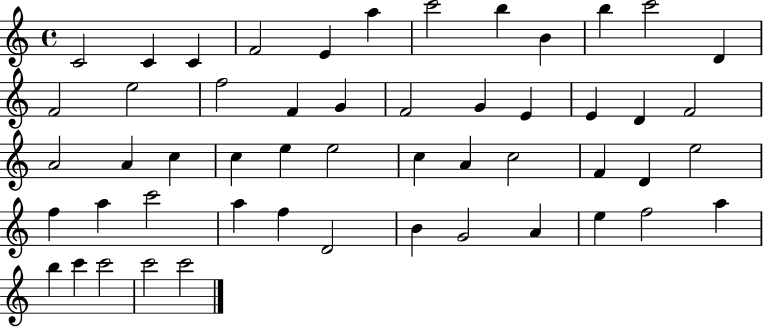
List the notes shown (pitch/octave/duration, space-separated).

C4/h C4/q C4/q F4/h E4/q A5/q C6/h B5/q B4/q B5/q C6/h D4/q F4/h E5/h F5/h F4/q G4/q F4/h G4/q E4/q E4/q D4/q F4/h A4/h A4/q C5/q C5/q E5/q E5/h C5/q A4/q C5/h F4/q D4/q E5/h F5/q A5/q C6/h A5/q F5/q D4/h B4/q G4/h A4/q E5/q F5/h A5/q B5/q C6/q C6/h C6/h C6/h